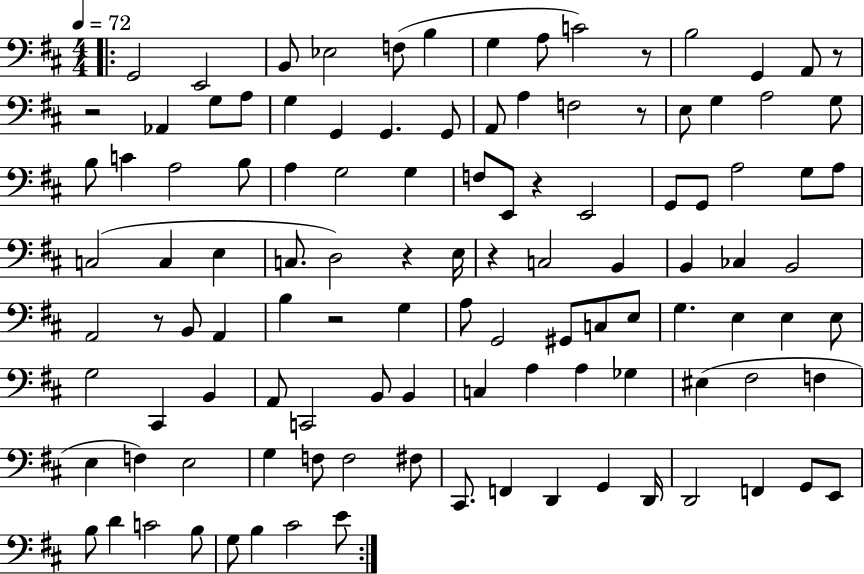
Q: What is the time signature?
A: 4/4